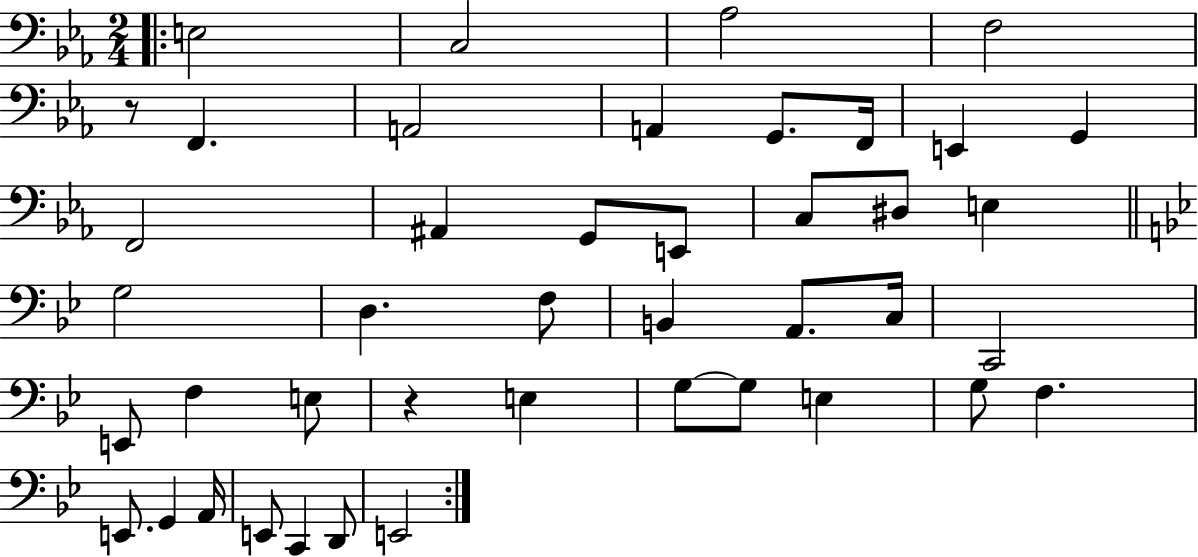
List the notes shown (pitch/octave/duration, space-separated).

E3/h C3/h Ab3/h F3/h R/e F2/q. A2/h A2/q G2/e. F2/s E2/q G2/q F2/h A#2/q G2/e E2/e C3/e D#3/e E3/q G3/h D3/q. F3/e B2/q A2/e. C3/s C2/h E2/e F3/q E3/e R/q E3/q G3/e G3/e E3/q G3/e F3/q. E2/e. G2/q A2/s E2/e C2/q D2/e E2/h